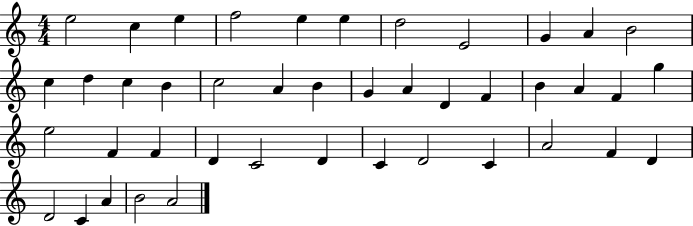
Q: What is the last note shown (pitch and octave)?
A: A4